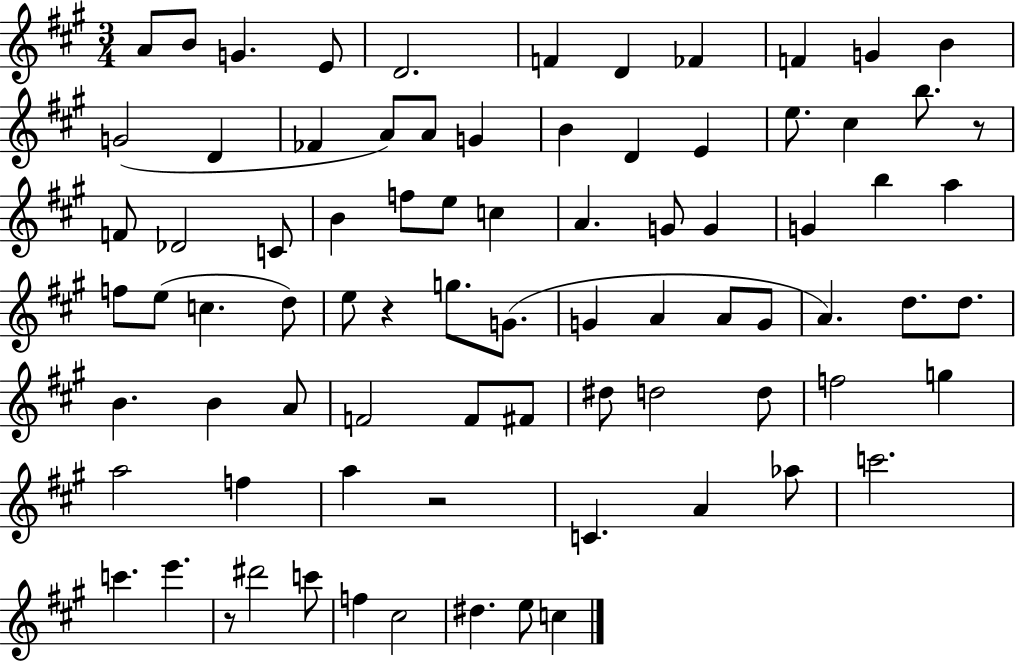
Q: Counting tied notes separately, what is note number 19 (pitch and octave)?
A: D4